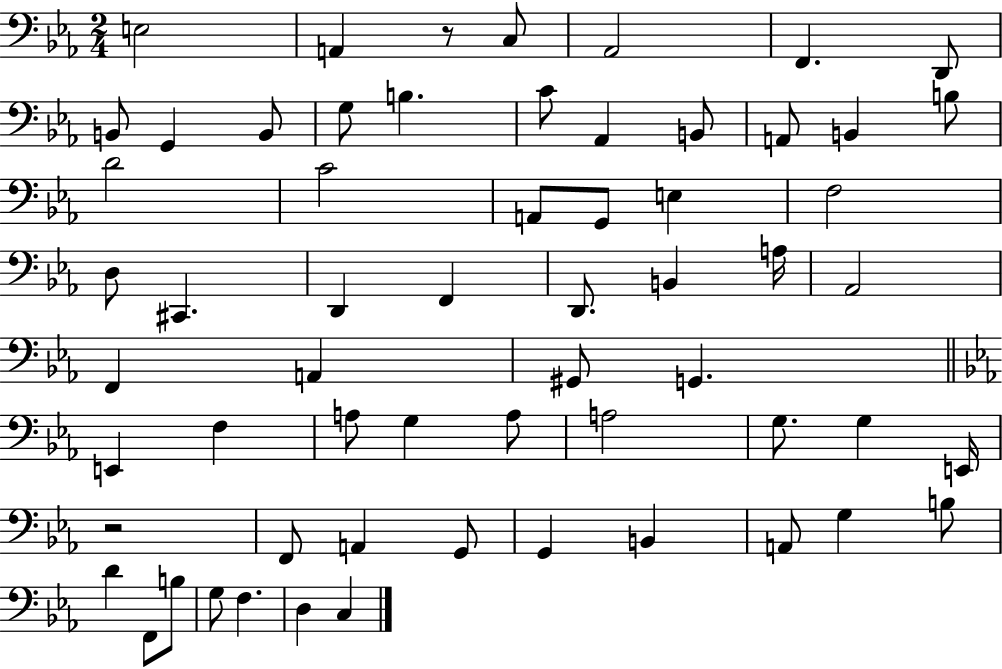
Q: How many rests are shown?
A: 2